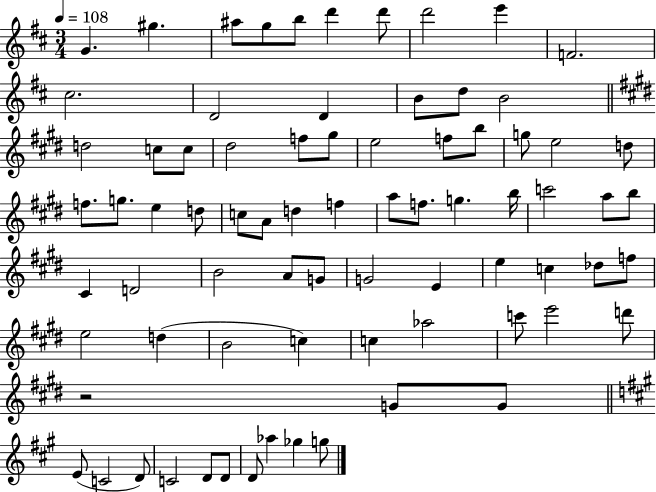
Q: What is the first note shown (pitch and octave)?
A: G4